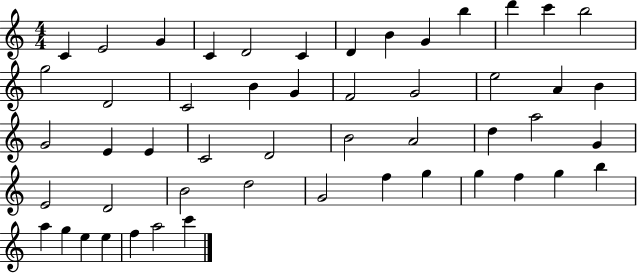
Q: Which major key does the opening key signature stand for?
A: C major